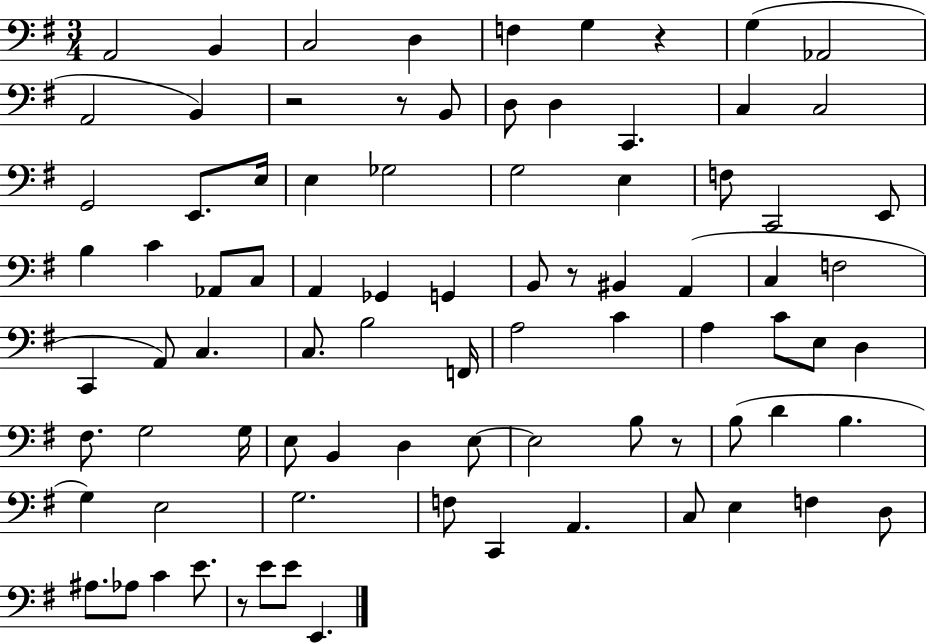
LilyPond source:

{
  \clef bass
  \numericTimeSignature
  \time 3/4
  \key g \major
  a,2 b,4 | c2 d4 | f4 g4 r4 | g4( aes,2 | \break a,2 b,4) | r2 r8 b,8 | d8 d4 c,4. | c4 c2 | \break g,2 e,8. e16 | e4 ges2 | g2 e4 | f8 c,2 e,8 | \break b4 c'4 aes,8 c8 | a,4 ges,4 g,4 | b,8 r8 bis,4 a,4( | c4 f2 | \break c,4 a,8) c4. | c8. b2 f,16 | a2 c'4 | a4 c'8 e8 d4 | \break fis8. g2 g16 | e8 b,4 d4 e8~ | e2 b8 r8 | b8( d'4 b4. | \break g4) e2 | g2. | f8 c,4 a,4. | c8 e4 f4 d8 | \break ais8. aes8 c'4 e'8. | r8 e'8 e'8 e,4. | \bar "|."
}